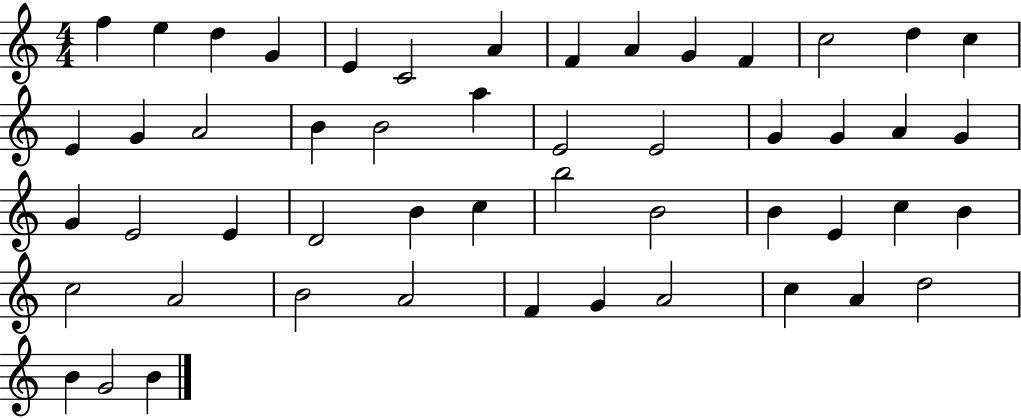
X:1
T:
M:4/4
L:1/8
K:C
f2 e2 d2 G2 | E2 C4 A2 | F2 A2 G2 F2 | c4 d2 c2 |
E2 G2 A4 | B2 B4 a2 | E4 E4 | G2 G2 A2 G2 |
G2 E4 E2 | D4 B2 c2 | b4 B4 | B2 E2 c2 B2 |
c4 A4 | B4 A4 | F2 G2 A4 | c2 A2 d4 |
B2 G4 B2 |]